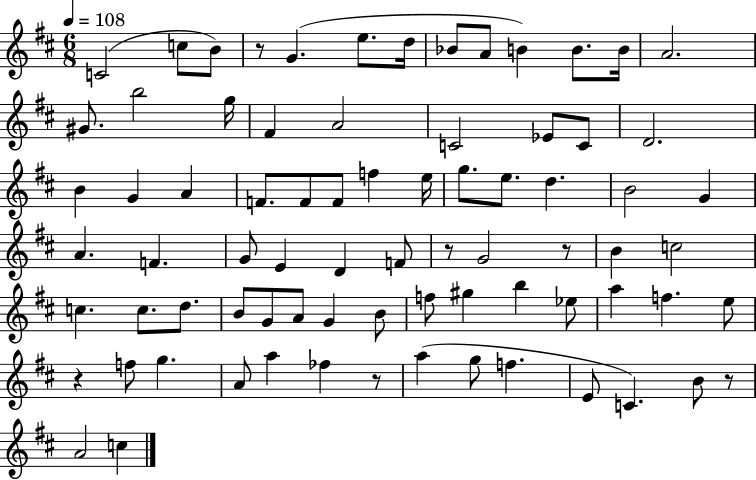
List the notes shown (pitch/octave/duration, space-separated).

C4/h C5/e B4/e R/e G4/q. E5/e. D5/s Bb4/e A4/e B4/q B4/e. B4/s A4/h. G#4/e. B5/h G5/s F#4/q A4/h C4/h Eb4/e C4/e D4/h. B4/q G4/q A4/q F4/e. F4/e F4/e F5/q E5/s G5/e. E5/e. D5/q. B4/h G4/q A4/q. F4/q. G4/e E4/q D4/q F4/e R/e G4/h R/e B4/q C5/h C5/q. C5/e. D5/e. B4/e G4/e A4/e G4/q B4/e F5/e G#5/q B5/q Eb5/e A5/q F5/q. E5/e R/q F5/e G5/q. A4/e A5/q Fb5/q R/e A5/q G5/e F5/q. E4/e C4/q. B4/e R/e A4/h C5/q